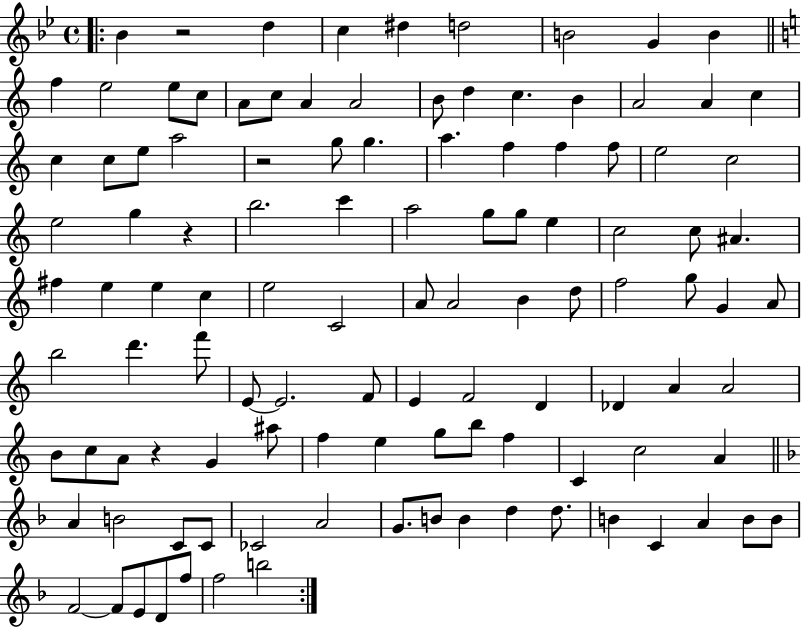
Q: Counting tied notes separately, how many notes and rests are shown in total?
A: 112